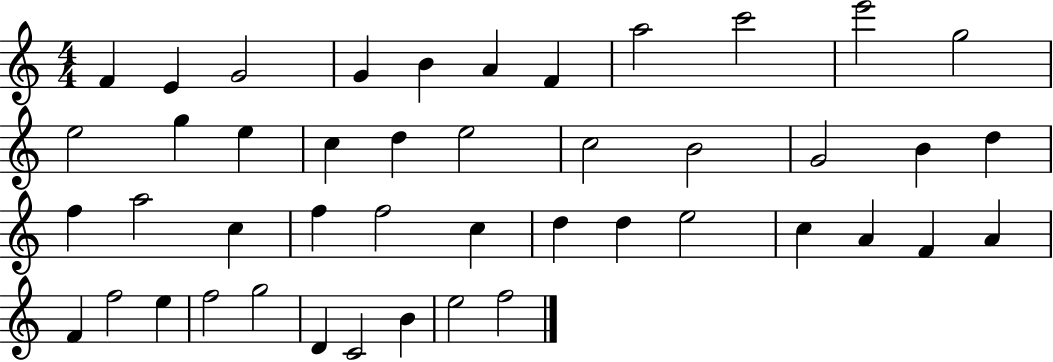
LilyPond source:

{
  \clef treble
  \numericTimeSignature
  \time 4/4
  \key c \major
  f'4 e'4 g'2 | g'4 b'4 a'4 f'4 | a''2 c'''2 | e'''2 g''2 | \break e''2 g''4 e''4 | c''4 d''4 e''2 | c''2 b'2 | g'2 b'4 d''4 | \break f''4 a''2 c''4 | f''4 f''2 c''4 | d''4 d''4 e''2 | c''4 a'4 f'4 a'4 | \break f'4 f''2 e''4 | f''2 g''2 | d'4 c'2 b'4 | e''2 f''2 | \break \bar "|."
}